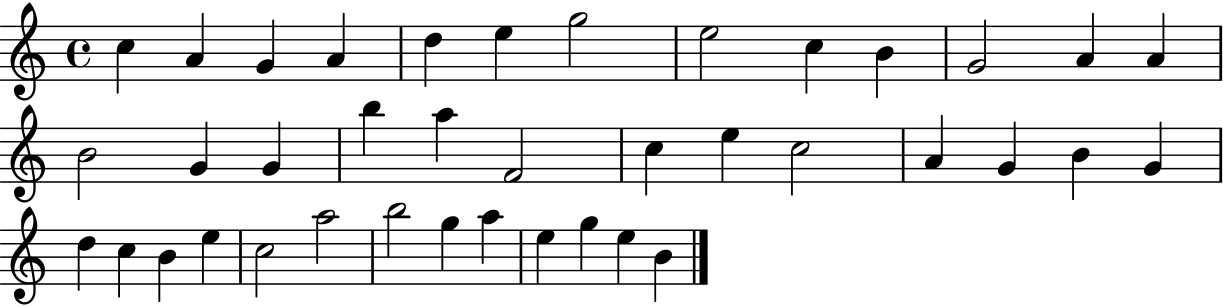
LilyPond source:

{
  \clef treble
  \time 4/4
  \defaultTimeSignature
  \key c \major
  c''4 a'4 g'4 a'4 | d''4 e''4 g''2 | e''2 c''4 b'4 | g'2 a'4 a'4 | \break b'2 g'4 g'4 | b''4 a''4 f'2 | c''4 e''4 c''2 | a'4 g'4 b'4 g'4 | \break d''4 c''4 b'4 e''4 | c''2 a''2 | b''2 g''4 a''4 | e''4 g''4 e''4 b'4 | \break \bar "|."
}